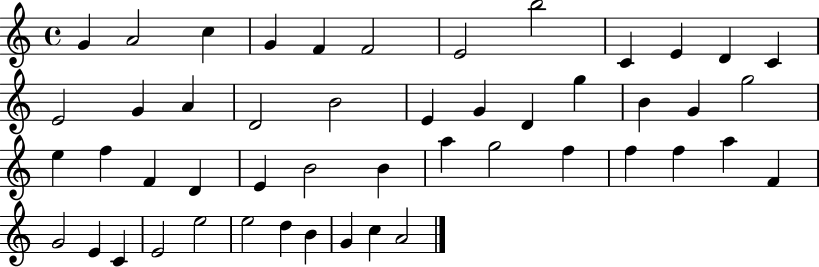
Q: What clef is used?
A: treble